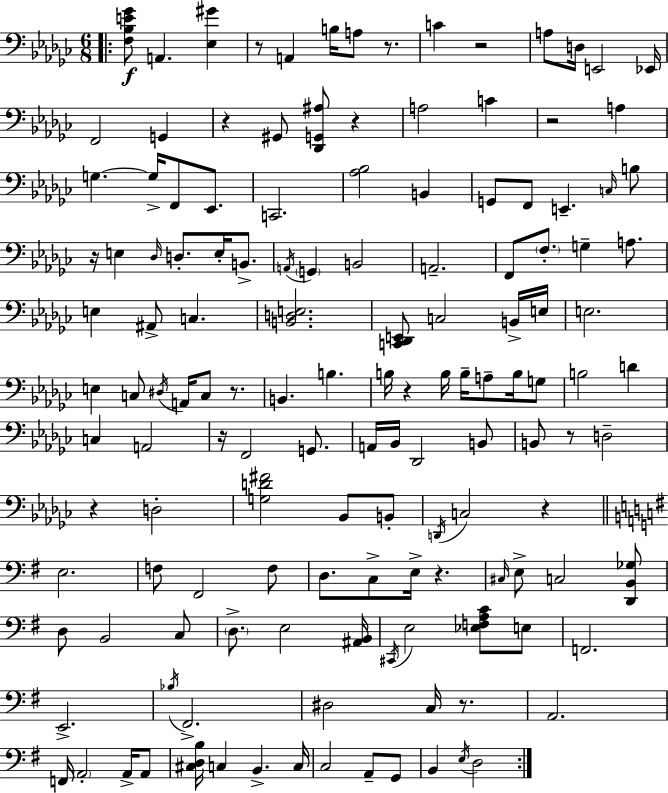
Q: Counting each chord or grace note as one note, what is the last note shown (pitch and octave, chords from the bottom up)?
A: D3